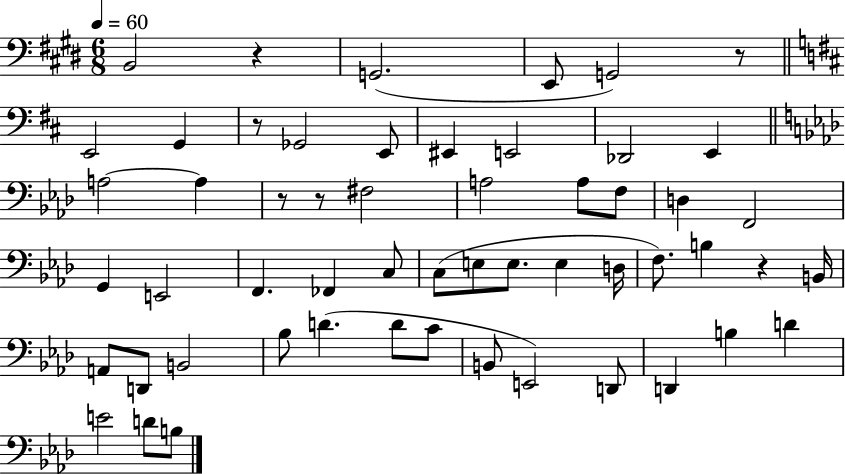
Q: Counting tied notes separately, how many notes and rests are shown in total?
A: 55